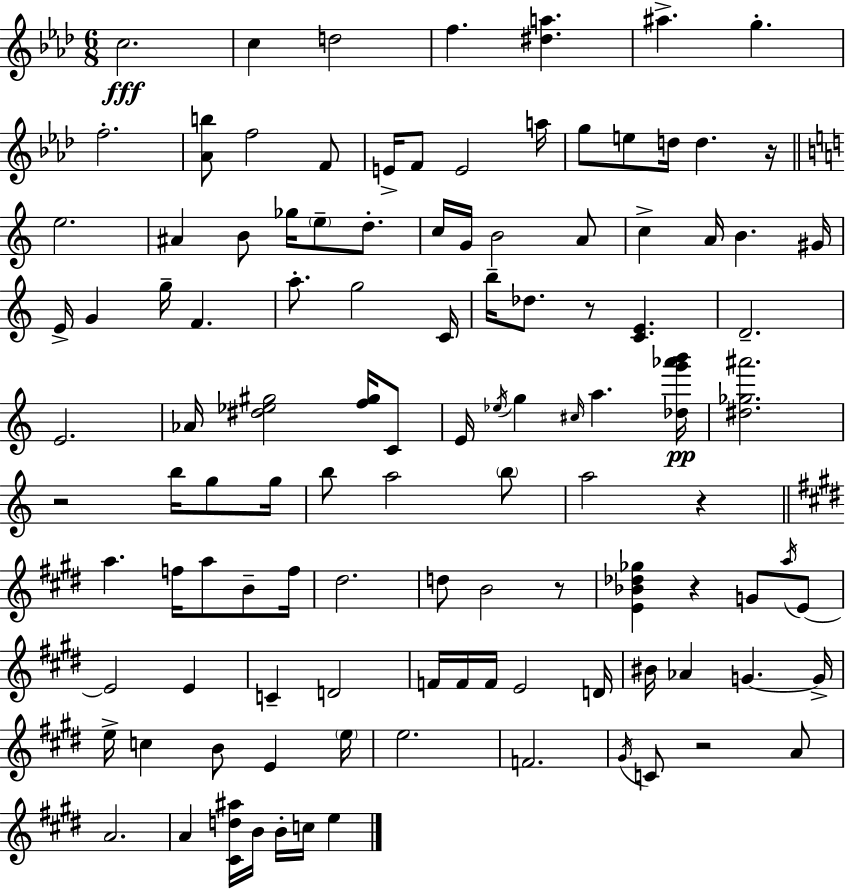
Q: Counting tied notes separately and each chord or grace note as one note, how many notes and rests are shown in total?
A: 112